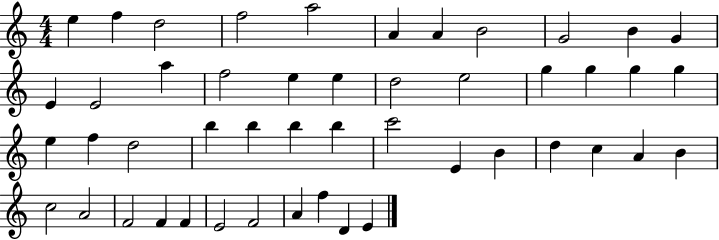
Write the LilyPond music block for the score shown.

{
  \clef treble
  \numericTimeSignature
  \time 4/4
  \key c \major
  e''4 f''4 d''2 | f''2 a''2 | a'4 a'4 b'2 | g'2 b'4 g'4 | \break e'4 e'2 a''4 | f''2 e''4 e''4 | d''2 e''2 | g''4 g''4 g''4 g''4 | \break e''4 f''4 d''2 | b''4 b''4 b''4 b''4 | c'''2 e'4 b'4 | d''4 c''4 a'4 b'4 | \break c''2 a'2 | f'2 f'4 f'4 | e'2 f'2 | a'4 f''4 d'4 e'4 | \break \bar "|."
}